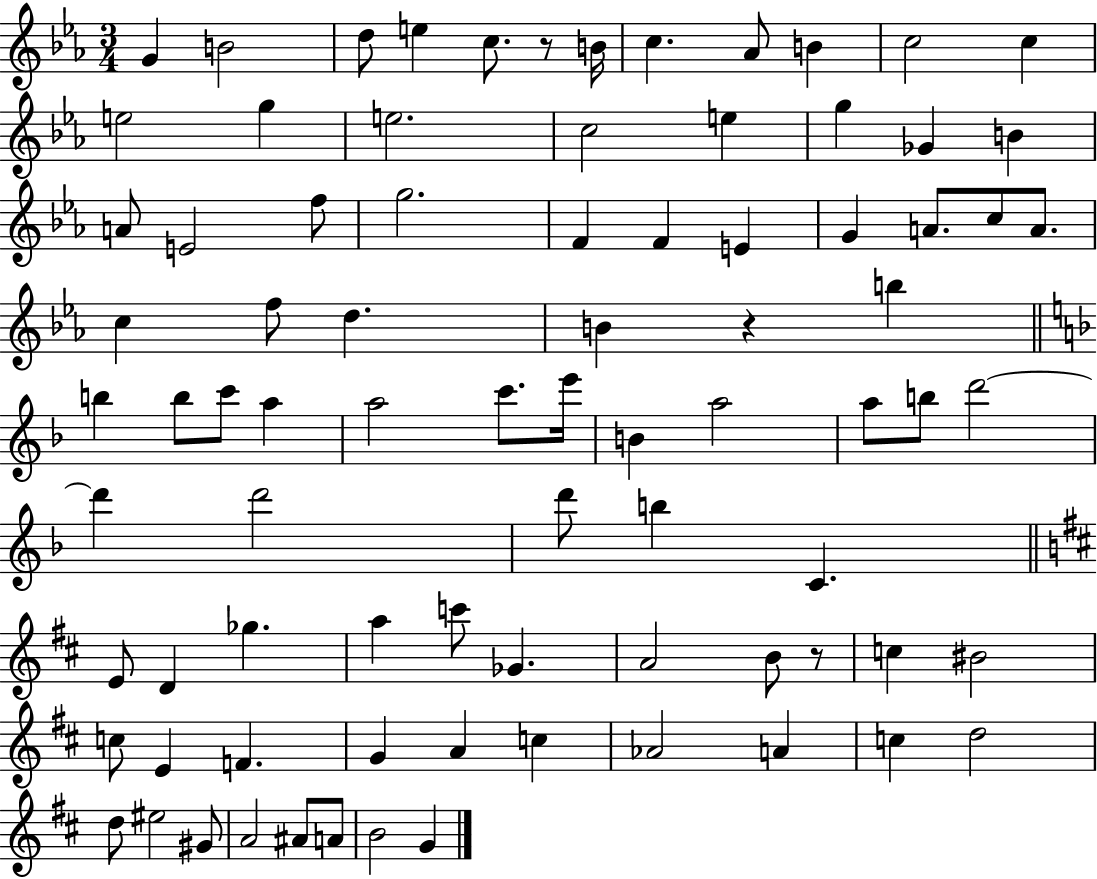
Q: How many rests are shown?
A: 3